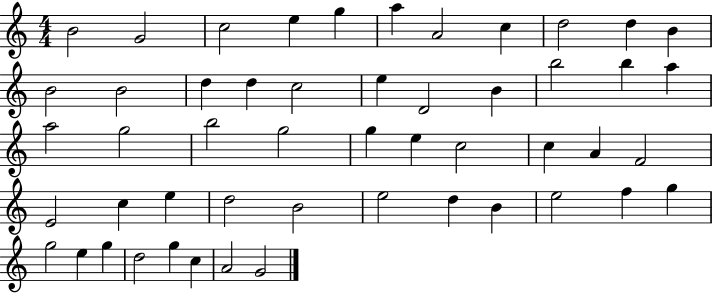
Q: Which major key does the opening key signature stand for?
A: C major